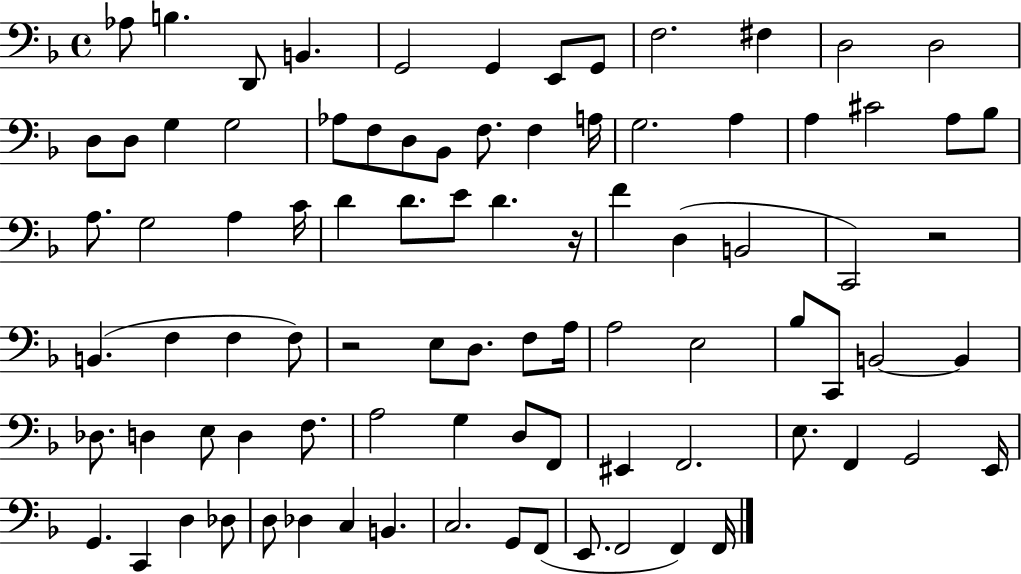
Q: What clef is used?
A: bass